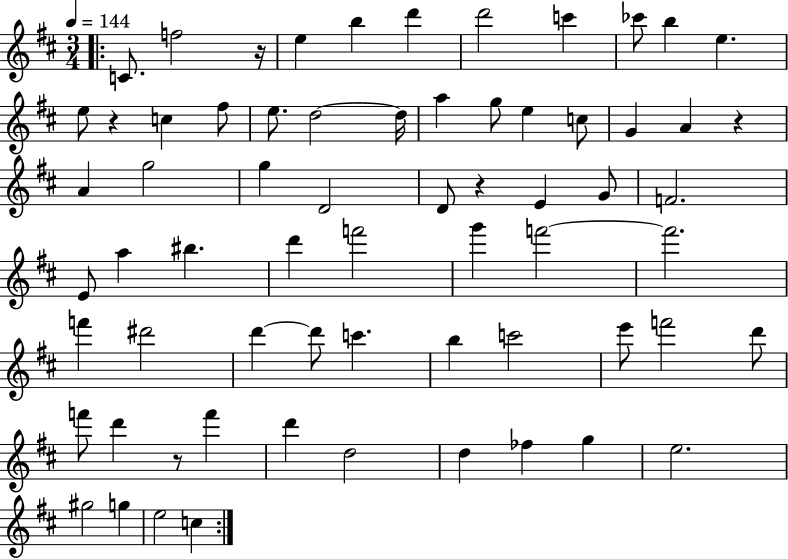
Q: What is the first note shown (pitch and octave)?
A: C4